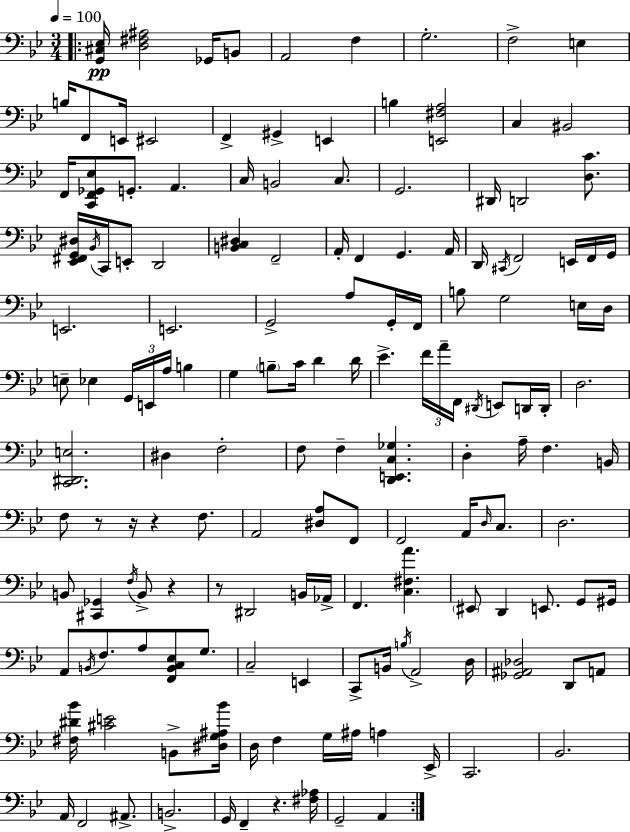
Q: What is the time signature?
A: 3/4